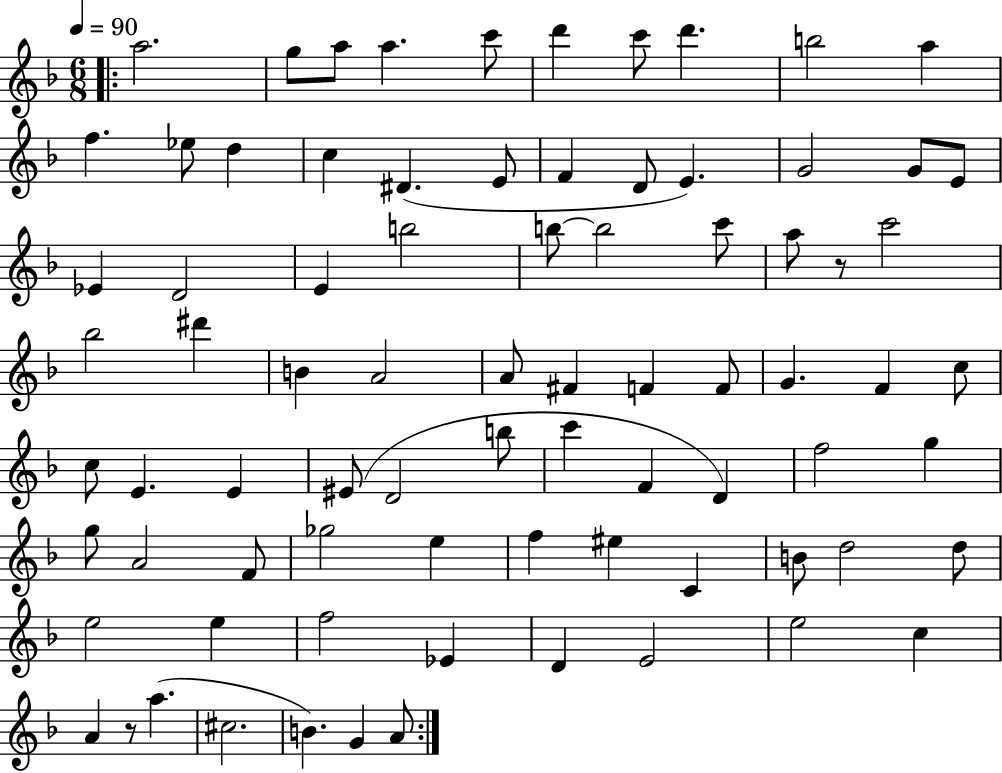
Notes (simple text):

A5/h. G5/e A5/e A5/q. C6/e D6/q C6/e D6/q. B5/h A5/q F5/q. Eb5/e D5/q C5/q D#4/q. E4/e F4/q D4/e E4/q. G4/h G4/e E4/e Eb4/q D4/h E4/q B5/h B5/e B5/h C6/e A5/e R/e C6/h Bb5/h D#6/q B4/q A4/h A4/e F#4/q F4/q F4/e G4/q. F4/q C5/e C5/e E4/q. E4/q E#4/e D4/h B5/e C6/q F4/q D4/q F5/h G5/q G5/e A4/h F4/e Gb5/h E5/q F5/q E#5/q C4/q B4/e D5/h D5/e E5/h E5/q F5/h Eb4/q D4/q E4/h E5/h C5/q A4/q R/e A5/q. C#5/h. B4/q. G4/q A4/e